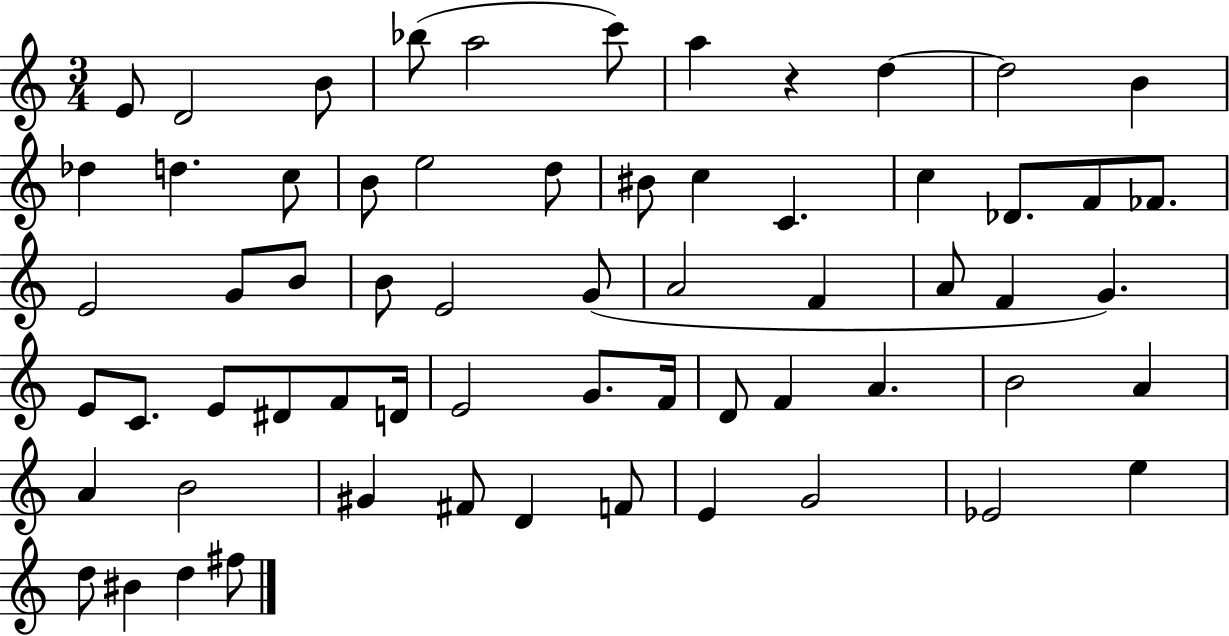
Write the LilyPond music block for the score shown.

{
  \clef treble
  \numericTimeSignature
  \time 3/4
  \key c \major
  e'8 d'2 b'8 | bes''8( a''2 c'''8) | a''4 r4 d''4~ | d''2 b'4 | \break des''4 d''4. c''8 | b'8 e''2 d''8 | bis'8 c''4 c'4. | c''4 des'8. f'8 fes'8. | \break e'2 g'8 b'8 | b'8 e'2 g'8( | a'2 f'4 | a'8 f'4 g'4.) | \break e'8 c'8. e'8 dis'8 f'8 d'16 | e'2 g'8. f'16 | d'8 f'4 a'4. | b'2 a'4 | \break a'4 b'2 | gis'4 fis'8 d'4 f'8 | e'4 g'2 | ees'2 e''4 | \break d''8 bis'4 d''4 fis''8 | \bar "|."
}